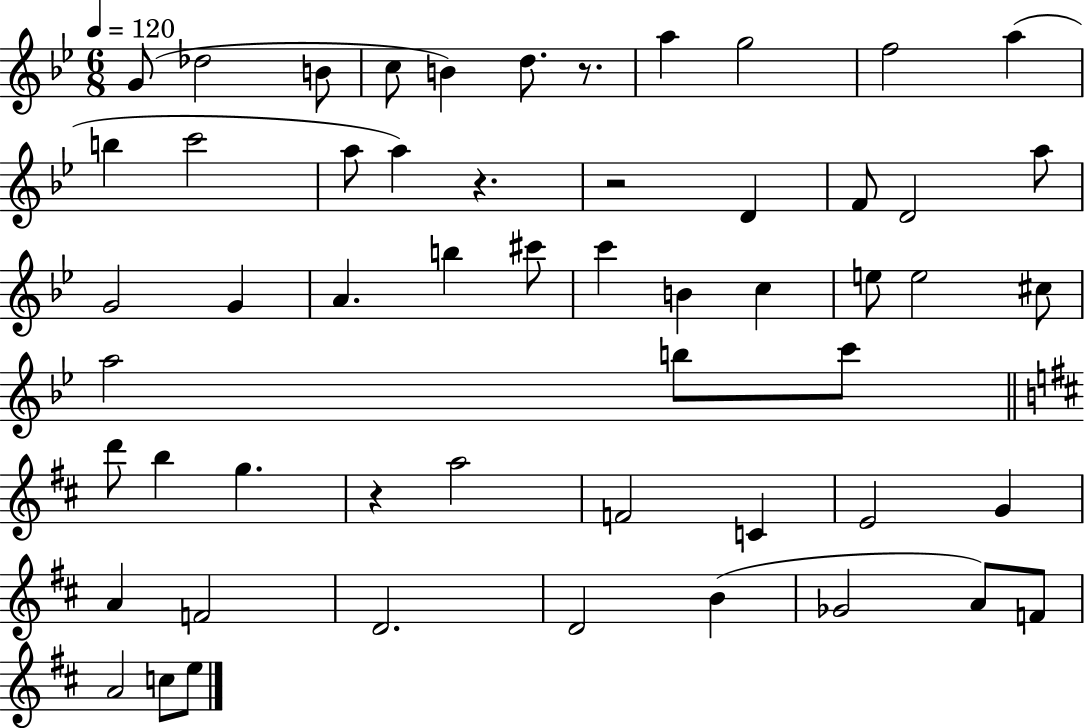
X:1
T:
M:6/8
L:1/8
Q:1/4=120
K:Bb
(G _d4 =B | c =B2) d3/2 z3/2 | a2 g4 | f4 (a2 |
=b2 c'4 | a a2) z3 | z4 D2 | F D4 a |
G4 G2 | A3 =b2 ^c' | c'2 =B2 c2 | =e =e4 ^c |
a4 =b c' ||
K:D
d' b2 g3 | z2 a4 | =F4 =C2 | E4 G2 |
A2 =F4 | D6 | D4 (B2 | _G4 A) =F |
A4 =c e |]